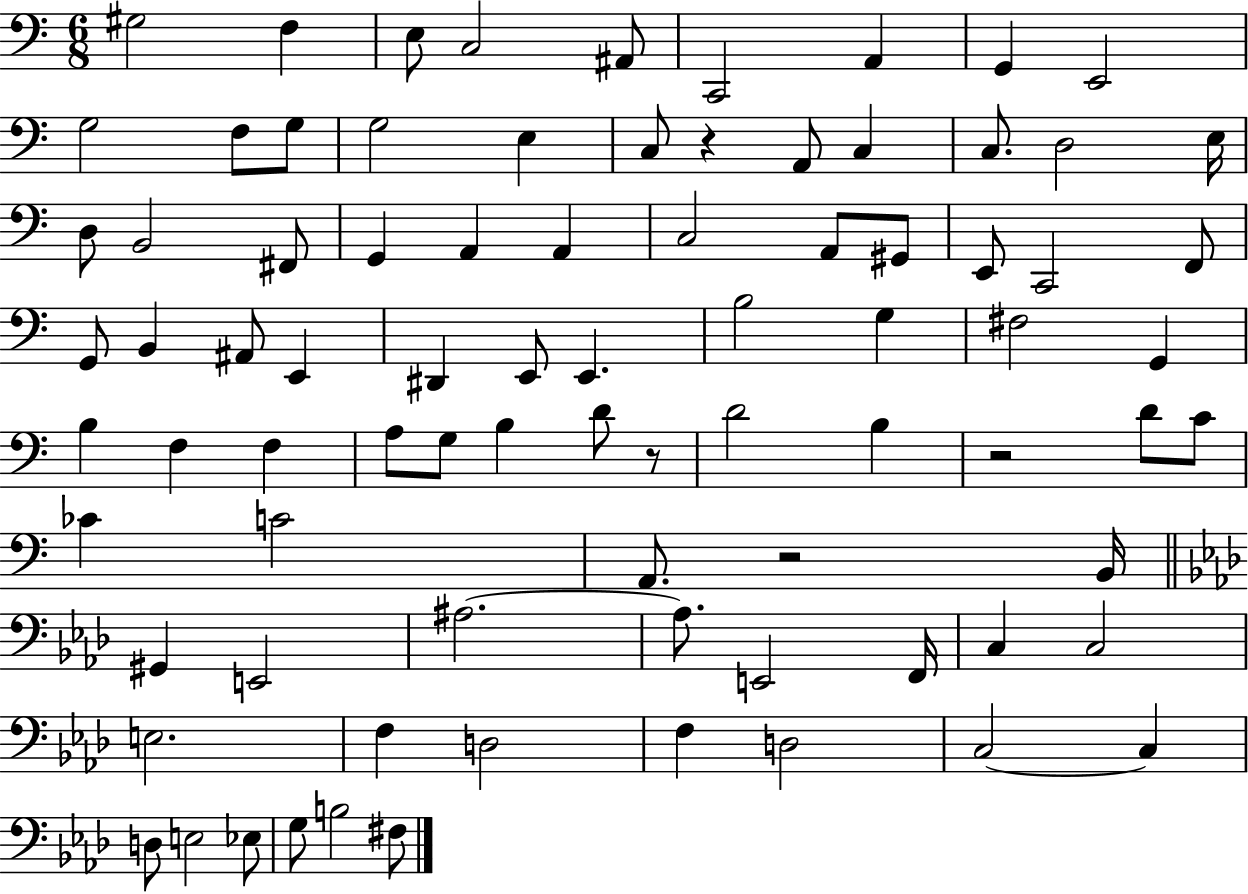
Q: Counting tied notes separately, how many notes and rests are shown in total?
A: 83